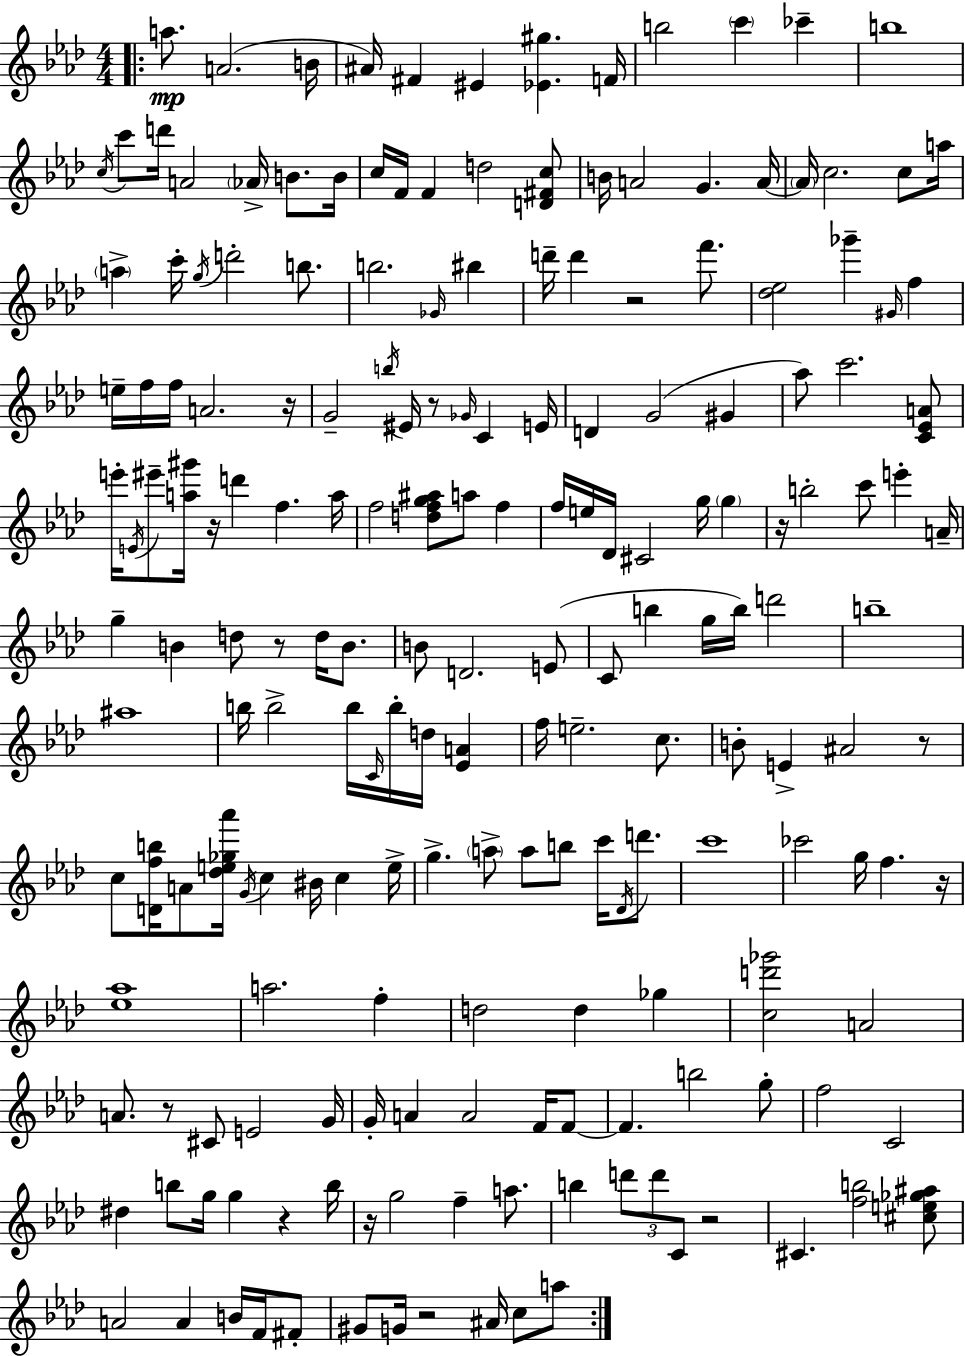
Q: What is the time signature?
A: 4/4